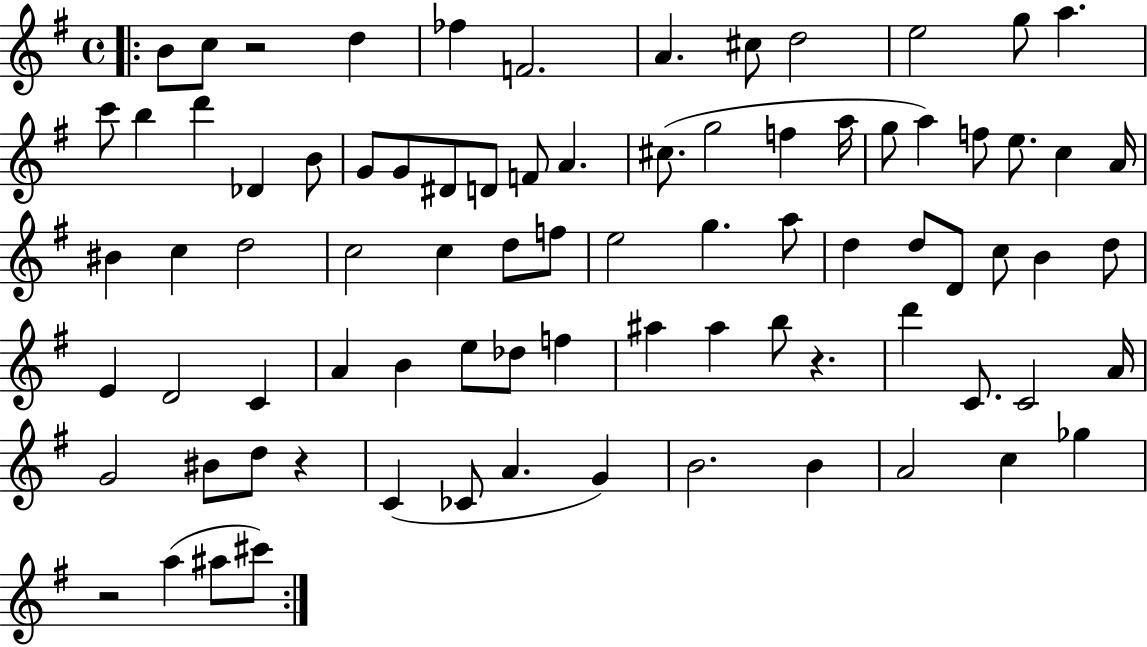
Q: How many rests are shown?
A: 4